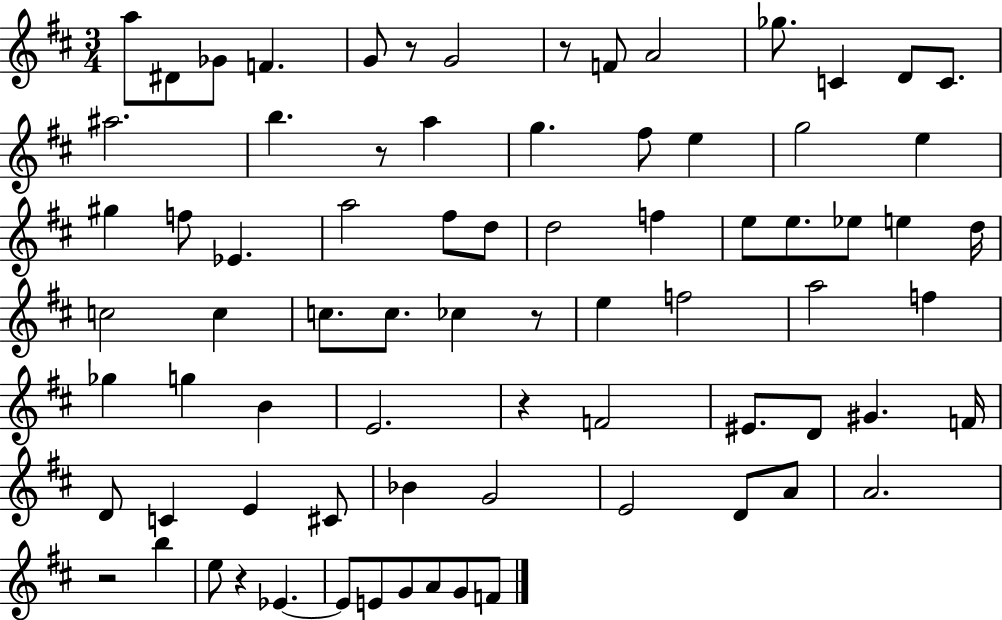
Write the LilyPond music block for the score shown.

{
  \clef treble
  \numericTimeSignature
  \time 3/4
  \key d \major
  a''8 dis'8 ges'8 f'4. | g'8 r8 g'2 | r8 f'8 a'2 | ges''8. c'4 d'8 c'8. | \break ais''2. | b''4. r8 a''4 | g''4. fis''8 e''4 | g''2 e''4 | \break gis''4 f''8 ees'4. | a''2 fis''8 d''8 | d''2 f''4 | e''8 e''8. ees''8 e''4 d''16 | \break c''2 c''4 | c''8. c''8. ces''4 r8 | e''4 f''2 | a''2 f''4 | \break ges''4 g''4 b'4 | e'2. | r4 f'2 | eis'8. d'8 gis'4. f'16 | \break d'8 c'4 e'4 cis'8 | bes'4 g'2 | e'2 d'8 a'8 | a'2. | \break r2 b''4 | e''8 r4 ees'4.~ | ees'8 e'8 g'8 a'8 g'8 f'8 | \bar "|."
}